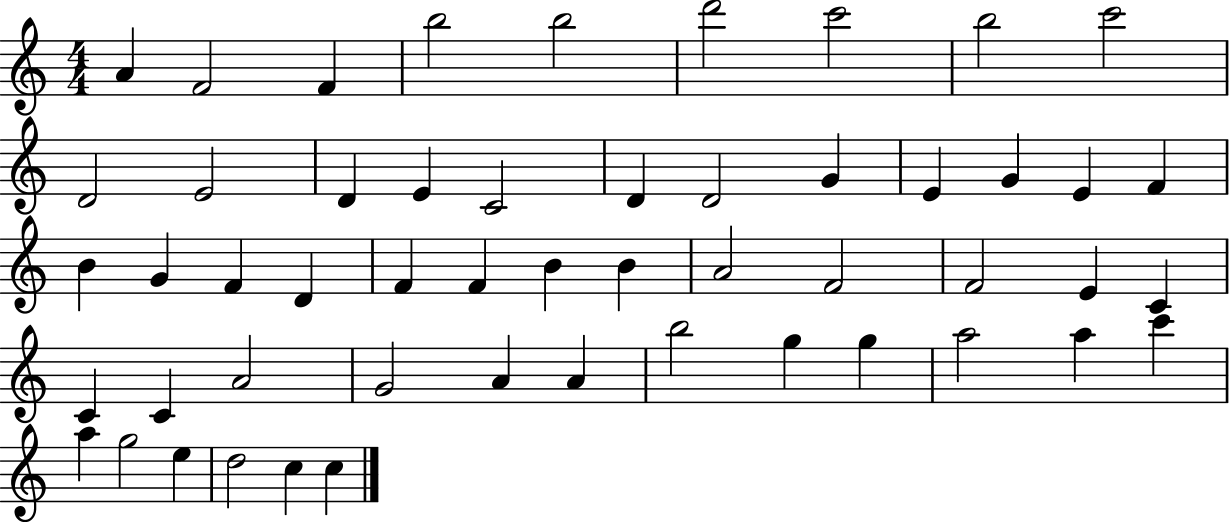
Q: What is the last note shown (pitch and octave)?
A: C5